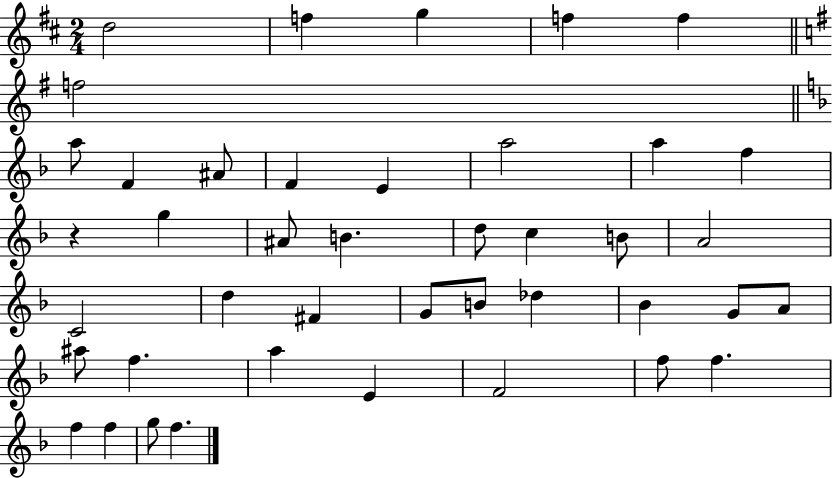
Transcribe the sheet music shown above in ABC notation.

X:1
T:
M:2/4
L:1/8
K:D
d4 | =f2 g2 | =f2 =f2 ||
K:G
=f4 ||
K:F
a F2 ^A | F2 E2 | a4 | a2 f2 |
z2 g2 | ^A =B3 | d c2 =B | A4 |
C4 | d2 ^F2 | G =B _d2 | B2 G A |
^a f3 | a2 E2 | F4 | f f3 |
f2 f2 | g f3 |]